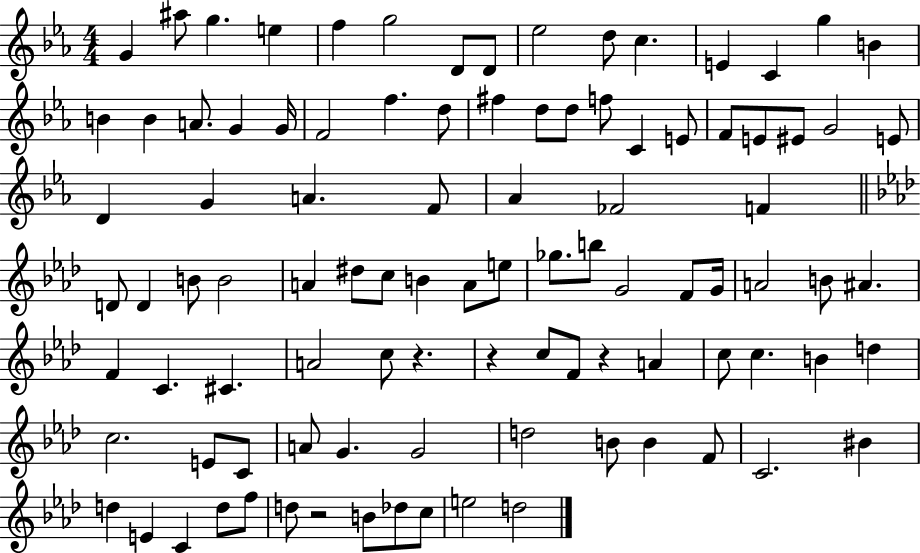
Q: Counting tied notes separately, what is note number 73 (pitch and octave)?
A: E4